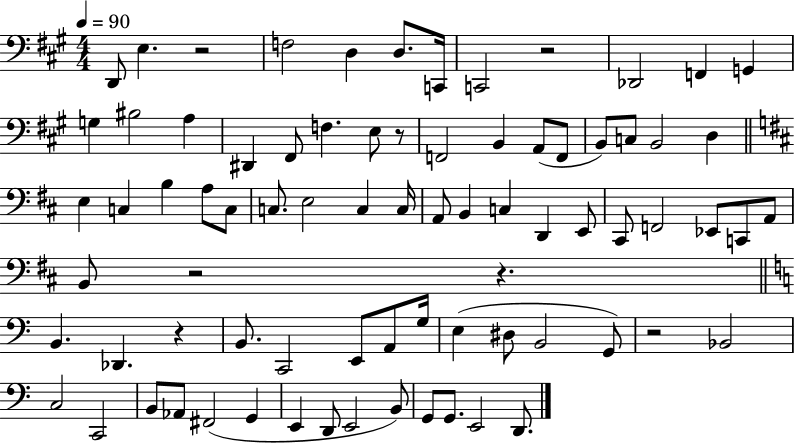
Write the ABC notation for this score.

X:1
T:
M:4/4
L:1/8
Q:1/4=90
K:A clef=bass
D,, E,3 z4 | =F,4 D,2 D,3/2 =C,,/2 | =C,,4 z4 | _D,,4 =F,,2 =G,,2 |
=G,2 ^B,4 A,2 | ^D,,2 F,, =F,3 E, z | =F,,4 B,,2 (A,, =F,, | B,,) =C, B,,4 D,2 ||
K:D clef=bass
E,2 =C,2 B,2 A, =C, | =C,3/2 E,4 =C,2 =C,/2 | A,, B,,2 =C,2 D,,2 E,, | C,, =F,,4 _E,, =C,, A,, |
B,, z4 z3 ||
K:C clef=bass
B,,3 _D,,3 z2 | B,,3/2 C,,4 E,, A,, G,/2 | (E,2 ^D, B,,4 G,,) | z4 _B,,4 |
C,4 C,,4 | B,, _A,, (^F,,4 G,,2 | E,,2 D,, E,,4 B,,) | G,, G,,3/2 E,,4 D,,3/2 |]